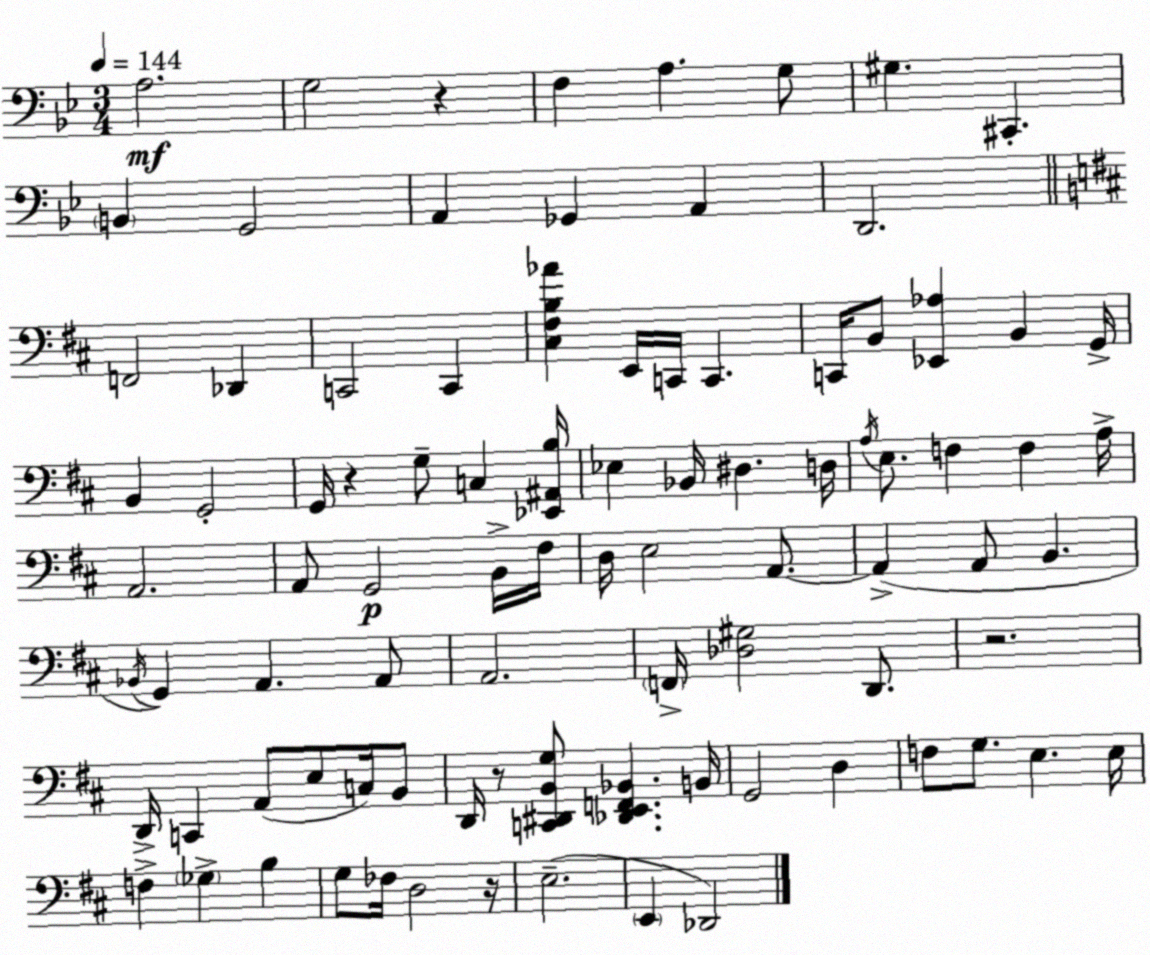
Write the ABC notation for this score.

X:1
T:
M:3/4
L:1/8
Q:1/4=144
K:Gm clef=bass
!mf!A,6 | G,4 z2 | F,2 A,3 G, | ^G,3 .^C,,3 |
=B,,2 G,,4 | A,,2 _G,,2 A,,2 | D,,6 ||
K:D clef=bass
=F,,4 _D,,2 | =C,,4 =C,,2 | [C,F,B,_A]2 E,,/2 =C,,/2 =C,,3 | =C,,/2 B,, [_E,,_A,]2 B,,2 !accent!G,,/2 |
B,,2 .G,,4 | G,,/2 z2 !tenuto!G, =C,2 [_E,,^A,,B,]/2 | _E,2 _B,,/2 ^D,3 =D,/2 | {/A,/2} E,3/2 =F,2 =F,2 !accent!A,/2 |
A,,6 | A,, !p!G,,4 !accent!B,,/2 F,/2 | D,/2 E,4 A,,3/2- | (!accent!A,,2 A,, B,,3 |
{/_B,,/2} G,,2) A,,3 A,, | A,,6 | !accent!=F,,/2 [_D,^G,]4 =D,,3/2 | z6 |
!accent!D,,/2 =C,,2 (A,, E, =C,/2) B,, | D,,/2 z [=C,,^D,,B,,G,] [_D,,E,,=F,,_B,,]3 =B,,/2 | G,,4 D,2 | =F, G,3/2 E,3 E,/2 |
!accent!=F,2 !accent!_G,2 B,2 | G, _F,/2 D,4 z/2 | (!tenuto!E,6 | E,,2 _D,,4) |]